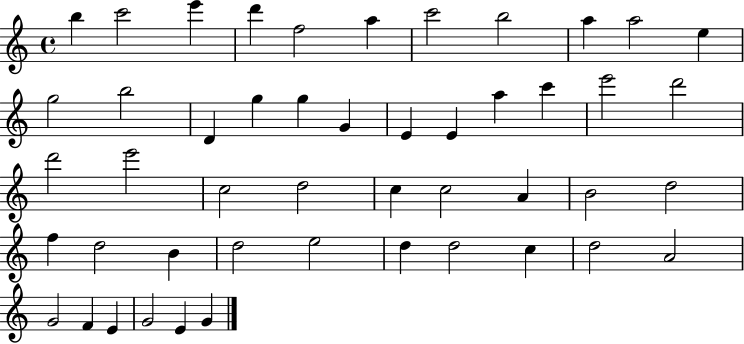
B5/q C6/h E6/q D6/q F5/h A5/q C6/h B5/h A5/q A5/h E5/q G5/h B5/h D4/q G5/q G5/q G4/q E4/q E4/q A5/q C6/q E6/h D6/h D6/h E6/h C5/h D5/h C5/q C5/h A4/q B4/h D5/h F5/q D5/h B4/q D5/h E5/h D5/q D5/h C5/q D5/h A4/h G4/h F4/q E4/q G4/h E4/q G4/q